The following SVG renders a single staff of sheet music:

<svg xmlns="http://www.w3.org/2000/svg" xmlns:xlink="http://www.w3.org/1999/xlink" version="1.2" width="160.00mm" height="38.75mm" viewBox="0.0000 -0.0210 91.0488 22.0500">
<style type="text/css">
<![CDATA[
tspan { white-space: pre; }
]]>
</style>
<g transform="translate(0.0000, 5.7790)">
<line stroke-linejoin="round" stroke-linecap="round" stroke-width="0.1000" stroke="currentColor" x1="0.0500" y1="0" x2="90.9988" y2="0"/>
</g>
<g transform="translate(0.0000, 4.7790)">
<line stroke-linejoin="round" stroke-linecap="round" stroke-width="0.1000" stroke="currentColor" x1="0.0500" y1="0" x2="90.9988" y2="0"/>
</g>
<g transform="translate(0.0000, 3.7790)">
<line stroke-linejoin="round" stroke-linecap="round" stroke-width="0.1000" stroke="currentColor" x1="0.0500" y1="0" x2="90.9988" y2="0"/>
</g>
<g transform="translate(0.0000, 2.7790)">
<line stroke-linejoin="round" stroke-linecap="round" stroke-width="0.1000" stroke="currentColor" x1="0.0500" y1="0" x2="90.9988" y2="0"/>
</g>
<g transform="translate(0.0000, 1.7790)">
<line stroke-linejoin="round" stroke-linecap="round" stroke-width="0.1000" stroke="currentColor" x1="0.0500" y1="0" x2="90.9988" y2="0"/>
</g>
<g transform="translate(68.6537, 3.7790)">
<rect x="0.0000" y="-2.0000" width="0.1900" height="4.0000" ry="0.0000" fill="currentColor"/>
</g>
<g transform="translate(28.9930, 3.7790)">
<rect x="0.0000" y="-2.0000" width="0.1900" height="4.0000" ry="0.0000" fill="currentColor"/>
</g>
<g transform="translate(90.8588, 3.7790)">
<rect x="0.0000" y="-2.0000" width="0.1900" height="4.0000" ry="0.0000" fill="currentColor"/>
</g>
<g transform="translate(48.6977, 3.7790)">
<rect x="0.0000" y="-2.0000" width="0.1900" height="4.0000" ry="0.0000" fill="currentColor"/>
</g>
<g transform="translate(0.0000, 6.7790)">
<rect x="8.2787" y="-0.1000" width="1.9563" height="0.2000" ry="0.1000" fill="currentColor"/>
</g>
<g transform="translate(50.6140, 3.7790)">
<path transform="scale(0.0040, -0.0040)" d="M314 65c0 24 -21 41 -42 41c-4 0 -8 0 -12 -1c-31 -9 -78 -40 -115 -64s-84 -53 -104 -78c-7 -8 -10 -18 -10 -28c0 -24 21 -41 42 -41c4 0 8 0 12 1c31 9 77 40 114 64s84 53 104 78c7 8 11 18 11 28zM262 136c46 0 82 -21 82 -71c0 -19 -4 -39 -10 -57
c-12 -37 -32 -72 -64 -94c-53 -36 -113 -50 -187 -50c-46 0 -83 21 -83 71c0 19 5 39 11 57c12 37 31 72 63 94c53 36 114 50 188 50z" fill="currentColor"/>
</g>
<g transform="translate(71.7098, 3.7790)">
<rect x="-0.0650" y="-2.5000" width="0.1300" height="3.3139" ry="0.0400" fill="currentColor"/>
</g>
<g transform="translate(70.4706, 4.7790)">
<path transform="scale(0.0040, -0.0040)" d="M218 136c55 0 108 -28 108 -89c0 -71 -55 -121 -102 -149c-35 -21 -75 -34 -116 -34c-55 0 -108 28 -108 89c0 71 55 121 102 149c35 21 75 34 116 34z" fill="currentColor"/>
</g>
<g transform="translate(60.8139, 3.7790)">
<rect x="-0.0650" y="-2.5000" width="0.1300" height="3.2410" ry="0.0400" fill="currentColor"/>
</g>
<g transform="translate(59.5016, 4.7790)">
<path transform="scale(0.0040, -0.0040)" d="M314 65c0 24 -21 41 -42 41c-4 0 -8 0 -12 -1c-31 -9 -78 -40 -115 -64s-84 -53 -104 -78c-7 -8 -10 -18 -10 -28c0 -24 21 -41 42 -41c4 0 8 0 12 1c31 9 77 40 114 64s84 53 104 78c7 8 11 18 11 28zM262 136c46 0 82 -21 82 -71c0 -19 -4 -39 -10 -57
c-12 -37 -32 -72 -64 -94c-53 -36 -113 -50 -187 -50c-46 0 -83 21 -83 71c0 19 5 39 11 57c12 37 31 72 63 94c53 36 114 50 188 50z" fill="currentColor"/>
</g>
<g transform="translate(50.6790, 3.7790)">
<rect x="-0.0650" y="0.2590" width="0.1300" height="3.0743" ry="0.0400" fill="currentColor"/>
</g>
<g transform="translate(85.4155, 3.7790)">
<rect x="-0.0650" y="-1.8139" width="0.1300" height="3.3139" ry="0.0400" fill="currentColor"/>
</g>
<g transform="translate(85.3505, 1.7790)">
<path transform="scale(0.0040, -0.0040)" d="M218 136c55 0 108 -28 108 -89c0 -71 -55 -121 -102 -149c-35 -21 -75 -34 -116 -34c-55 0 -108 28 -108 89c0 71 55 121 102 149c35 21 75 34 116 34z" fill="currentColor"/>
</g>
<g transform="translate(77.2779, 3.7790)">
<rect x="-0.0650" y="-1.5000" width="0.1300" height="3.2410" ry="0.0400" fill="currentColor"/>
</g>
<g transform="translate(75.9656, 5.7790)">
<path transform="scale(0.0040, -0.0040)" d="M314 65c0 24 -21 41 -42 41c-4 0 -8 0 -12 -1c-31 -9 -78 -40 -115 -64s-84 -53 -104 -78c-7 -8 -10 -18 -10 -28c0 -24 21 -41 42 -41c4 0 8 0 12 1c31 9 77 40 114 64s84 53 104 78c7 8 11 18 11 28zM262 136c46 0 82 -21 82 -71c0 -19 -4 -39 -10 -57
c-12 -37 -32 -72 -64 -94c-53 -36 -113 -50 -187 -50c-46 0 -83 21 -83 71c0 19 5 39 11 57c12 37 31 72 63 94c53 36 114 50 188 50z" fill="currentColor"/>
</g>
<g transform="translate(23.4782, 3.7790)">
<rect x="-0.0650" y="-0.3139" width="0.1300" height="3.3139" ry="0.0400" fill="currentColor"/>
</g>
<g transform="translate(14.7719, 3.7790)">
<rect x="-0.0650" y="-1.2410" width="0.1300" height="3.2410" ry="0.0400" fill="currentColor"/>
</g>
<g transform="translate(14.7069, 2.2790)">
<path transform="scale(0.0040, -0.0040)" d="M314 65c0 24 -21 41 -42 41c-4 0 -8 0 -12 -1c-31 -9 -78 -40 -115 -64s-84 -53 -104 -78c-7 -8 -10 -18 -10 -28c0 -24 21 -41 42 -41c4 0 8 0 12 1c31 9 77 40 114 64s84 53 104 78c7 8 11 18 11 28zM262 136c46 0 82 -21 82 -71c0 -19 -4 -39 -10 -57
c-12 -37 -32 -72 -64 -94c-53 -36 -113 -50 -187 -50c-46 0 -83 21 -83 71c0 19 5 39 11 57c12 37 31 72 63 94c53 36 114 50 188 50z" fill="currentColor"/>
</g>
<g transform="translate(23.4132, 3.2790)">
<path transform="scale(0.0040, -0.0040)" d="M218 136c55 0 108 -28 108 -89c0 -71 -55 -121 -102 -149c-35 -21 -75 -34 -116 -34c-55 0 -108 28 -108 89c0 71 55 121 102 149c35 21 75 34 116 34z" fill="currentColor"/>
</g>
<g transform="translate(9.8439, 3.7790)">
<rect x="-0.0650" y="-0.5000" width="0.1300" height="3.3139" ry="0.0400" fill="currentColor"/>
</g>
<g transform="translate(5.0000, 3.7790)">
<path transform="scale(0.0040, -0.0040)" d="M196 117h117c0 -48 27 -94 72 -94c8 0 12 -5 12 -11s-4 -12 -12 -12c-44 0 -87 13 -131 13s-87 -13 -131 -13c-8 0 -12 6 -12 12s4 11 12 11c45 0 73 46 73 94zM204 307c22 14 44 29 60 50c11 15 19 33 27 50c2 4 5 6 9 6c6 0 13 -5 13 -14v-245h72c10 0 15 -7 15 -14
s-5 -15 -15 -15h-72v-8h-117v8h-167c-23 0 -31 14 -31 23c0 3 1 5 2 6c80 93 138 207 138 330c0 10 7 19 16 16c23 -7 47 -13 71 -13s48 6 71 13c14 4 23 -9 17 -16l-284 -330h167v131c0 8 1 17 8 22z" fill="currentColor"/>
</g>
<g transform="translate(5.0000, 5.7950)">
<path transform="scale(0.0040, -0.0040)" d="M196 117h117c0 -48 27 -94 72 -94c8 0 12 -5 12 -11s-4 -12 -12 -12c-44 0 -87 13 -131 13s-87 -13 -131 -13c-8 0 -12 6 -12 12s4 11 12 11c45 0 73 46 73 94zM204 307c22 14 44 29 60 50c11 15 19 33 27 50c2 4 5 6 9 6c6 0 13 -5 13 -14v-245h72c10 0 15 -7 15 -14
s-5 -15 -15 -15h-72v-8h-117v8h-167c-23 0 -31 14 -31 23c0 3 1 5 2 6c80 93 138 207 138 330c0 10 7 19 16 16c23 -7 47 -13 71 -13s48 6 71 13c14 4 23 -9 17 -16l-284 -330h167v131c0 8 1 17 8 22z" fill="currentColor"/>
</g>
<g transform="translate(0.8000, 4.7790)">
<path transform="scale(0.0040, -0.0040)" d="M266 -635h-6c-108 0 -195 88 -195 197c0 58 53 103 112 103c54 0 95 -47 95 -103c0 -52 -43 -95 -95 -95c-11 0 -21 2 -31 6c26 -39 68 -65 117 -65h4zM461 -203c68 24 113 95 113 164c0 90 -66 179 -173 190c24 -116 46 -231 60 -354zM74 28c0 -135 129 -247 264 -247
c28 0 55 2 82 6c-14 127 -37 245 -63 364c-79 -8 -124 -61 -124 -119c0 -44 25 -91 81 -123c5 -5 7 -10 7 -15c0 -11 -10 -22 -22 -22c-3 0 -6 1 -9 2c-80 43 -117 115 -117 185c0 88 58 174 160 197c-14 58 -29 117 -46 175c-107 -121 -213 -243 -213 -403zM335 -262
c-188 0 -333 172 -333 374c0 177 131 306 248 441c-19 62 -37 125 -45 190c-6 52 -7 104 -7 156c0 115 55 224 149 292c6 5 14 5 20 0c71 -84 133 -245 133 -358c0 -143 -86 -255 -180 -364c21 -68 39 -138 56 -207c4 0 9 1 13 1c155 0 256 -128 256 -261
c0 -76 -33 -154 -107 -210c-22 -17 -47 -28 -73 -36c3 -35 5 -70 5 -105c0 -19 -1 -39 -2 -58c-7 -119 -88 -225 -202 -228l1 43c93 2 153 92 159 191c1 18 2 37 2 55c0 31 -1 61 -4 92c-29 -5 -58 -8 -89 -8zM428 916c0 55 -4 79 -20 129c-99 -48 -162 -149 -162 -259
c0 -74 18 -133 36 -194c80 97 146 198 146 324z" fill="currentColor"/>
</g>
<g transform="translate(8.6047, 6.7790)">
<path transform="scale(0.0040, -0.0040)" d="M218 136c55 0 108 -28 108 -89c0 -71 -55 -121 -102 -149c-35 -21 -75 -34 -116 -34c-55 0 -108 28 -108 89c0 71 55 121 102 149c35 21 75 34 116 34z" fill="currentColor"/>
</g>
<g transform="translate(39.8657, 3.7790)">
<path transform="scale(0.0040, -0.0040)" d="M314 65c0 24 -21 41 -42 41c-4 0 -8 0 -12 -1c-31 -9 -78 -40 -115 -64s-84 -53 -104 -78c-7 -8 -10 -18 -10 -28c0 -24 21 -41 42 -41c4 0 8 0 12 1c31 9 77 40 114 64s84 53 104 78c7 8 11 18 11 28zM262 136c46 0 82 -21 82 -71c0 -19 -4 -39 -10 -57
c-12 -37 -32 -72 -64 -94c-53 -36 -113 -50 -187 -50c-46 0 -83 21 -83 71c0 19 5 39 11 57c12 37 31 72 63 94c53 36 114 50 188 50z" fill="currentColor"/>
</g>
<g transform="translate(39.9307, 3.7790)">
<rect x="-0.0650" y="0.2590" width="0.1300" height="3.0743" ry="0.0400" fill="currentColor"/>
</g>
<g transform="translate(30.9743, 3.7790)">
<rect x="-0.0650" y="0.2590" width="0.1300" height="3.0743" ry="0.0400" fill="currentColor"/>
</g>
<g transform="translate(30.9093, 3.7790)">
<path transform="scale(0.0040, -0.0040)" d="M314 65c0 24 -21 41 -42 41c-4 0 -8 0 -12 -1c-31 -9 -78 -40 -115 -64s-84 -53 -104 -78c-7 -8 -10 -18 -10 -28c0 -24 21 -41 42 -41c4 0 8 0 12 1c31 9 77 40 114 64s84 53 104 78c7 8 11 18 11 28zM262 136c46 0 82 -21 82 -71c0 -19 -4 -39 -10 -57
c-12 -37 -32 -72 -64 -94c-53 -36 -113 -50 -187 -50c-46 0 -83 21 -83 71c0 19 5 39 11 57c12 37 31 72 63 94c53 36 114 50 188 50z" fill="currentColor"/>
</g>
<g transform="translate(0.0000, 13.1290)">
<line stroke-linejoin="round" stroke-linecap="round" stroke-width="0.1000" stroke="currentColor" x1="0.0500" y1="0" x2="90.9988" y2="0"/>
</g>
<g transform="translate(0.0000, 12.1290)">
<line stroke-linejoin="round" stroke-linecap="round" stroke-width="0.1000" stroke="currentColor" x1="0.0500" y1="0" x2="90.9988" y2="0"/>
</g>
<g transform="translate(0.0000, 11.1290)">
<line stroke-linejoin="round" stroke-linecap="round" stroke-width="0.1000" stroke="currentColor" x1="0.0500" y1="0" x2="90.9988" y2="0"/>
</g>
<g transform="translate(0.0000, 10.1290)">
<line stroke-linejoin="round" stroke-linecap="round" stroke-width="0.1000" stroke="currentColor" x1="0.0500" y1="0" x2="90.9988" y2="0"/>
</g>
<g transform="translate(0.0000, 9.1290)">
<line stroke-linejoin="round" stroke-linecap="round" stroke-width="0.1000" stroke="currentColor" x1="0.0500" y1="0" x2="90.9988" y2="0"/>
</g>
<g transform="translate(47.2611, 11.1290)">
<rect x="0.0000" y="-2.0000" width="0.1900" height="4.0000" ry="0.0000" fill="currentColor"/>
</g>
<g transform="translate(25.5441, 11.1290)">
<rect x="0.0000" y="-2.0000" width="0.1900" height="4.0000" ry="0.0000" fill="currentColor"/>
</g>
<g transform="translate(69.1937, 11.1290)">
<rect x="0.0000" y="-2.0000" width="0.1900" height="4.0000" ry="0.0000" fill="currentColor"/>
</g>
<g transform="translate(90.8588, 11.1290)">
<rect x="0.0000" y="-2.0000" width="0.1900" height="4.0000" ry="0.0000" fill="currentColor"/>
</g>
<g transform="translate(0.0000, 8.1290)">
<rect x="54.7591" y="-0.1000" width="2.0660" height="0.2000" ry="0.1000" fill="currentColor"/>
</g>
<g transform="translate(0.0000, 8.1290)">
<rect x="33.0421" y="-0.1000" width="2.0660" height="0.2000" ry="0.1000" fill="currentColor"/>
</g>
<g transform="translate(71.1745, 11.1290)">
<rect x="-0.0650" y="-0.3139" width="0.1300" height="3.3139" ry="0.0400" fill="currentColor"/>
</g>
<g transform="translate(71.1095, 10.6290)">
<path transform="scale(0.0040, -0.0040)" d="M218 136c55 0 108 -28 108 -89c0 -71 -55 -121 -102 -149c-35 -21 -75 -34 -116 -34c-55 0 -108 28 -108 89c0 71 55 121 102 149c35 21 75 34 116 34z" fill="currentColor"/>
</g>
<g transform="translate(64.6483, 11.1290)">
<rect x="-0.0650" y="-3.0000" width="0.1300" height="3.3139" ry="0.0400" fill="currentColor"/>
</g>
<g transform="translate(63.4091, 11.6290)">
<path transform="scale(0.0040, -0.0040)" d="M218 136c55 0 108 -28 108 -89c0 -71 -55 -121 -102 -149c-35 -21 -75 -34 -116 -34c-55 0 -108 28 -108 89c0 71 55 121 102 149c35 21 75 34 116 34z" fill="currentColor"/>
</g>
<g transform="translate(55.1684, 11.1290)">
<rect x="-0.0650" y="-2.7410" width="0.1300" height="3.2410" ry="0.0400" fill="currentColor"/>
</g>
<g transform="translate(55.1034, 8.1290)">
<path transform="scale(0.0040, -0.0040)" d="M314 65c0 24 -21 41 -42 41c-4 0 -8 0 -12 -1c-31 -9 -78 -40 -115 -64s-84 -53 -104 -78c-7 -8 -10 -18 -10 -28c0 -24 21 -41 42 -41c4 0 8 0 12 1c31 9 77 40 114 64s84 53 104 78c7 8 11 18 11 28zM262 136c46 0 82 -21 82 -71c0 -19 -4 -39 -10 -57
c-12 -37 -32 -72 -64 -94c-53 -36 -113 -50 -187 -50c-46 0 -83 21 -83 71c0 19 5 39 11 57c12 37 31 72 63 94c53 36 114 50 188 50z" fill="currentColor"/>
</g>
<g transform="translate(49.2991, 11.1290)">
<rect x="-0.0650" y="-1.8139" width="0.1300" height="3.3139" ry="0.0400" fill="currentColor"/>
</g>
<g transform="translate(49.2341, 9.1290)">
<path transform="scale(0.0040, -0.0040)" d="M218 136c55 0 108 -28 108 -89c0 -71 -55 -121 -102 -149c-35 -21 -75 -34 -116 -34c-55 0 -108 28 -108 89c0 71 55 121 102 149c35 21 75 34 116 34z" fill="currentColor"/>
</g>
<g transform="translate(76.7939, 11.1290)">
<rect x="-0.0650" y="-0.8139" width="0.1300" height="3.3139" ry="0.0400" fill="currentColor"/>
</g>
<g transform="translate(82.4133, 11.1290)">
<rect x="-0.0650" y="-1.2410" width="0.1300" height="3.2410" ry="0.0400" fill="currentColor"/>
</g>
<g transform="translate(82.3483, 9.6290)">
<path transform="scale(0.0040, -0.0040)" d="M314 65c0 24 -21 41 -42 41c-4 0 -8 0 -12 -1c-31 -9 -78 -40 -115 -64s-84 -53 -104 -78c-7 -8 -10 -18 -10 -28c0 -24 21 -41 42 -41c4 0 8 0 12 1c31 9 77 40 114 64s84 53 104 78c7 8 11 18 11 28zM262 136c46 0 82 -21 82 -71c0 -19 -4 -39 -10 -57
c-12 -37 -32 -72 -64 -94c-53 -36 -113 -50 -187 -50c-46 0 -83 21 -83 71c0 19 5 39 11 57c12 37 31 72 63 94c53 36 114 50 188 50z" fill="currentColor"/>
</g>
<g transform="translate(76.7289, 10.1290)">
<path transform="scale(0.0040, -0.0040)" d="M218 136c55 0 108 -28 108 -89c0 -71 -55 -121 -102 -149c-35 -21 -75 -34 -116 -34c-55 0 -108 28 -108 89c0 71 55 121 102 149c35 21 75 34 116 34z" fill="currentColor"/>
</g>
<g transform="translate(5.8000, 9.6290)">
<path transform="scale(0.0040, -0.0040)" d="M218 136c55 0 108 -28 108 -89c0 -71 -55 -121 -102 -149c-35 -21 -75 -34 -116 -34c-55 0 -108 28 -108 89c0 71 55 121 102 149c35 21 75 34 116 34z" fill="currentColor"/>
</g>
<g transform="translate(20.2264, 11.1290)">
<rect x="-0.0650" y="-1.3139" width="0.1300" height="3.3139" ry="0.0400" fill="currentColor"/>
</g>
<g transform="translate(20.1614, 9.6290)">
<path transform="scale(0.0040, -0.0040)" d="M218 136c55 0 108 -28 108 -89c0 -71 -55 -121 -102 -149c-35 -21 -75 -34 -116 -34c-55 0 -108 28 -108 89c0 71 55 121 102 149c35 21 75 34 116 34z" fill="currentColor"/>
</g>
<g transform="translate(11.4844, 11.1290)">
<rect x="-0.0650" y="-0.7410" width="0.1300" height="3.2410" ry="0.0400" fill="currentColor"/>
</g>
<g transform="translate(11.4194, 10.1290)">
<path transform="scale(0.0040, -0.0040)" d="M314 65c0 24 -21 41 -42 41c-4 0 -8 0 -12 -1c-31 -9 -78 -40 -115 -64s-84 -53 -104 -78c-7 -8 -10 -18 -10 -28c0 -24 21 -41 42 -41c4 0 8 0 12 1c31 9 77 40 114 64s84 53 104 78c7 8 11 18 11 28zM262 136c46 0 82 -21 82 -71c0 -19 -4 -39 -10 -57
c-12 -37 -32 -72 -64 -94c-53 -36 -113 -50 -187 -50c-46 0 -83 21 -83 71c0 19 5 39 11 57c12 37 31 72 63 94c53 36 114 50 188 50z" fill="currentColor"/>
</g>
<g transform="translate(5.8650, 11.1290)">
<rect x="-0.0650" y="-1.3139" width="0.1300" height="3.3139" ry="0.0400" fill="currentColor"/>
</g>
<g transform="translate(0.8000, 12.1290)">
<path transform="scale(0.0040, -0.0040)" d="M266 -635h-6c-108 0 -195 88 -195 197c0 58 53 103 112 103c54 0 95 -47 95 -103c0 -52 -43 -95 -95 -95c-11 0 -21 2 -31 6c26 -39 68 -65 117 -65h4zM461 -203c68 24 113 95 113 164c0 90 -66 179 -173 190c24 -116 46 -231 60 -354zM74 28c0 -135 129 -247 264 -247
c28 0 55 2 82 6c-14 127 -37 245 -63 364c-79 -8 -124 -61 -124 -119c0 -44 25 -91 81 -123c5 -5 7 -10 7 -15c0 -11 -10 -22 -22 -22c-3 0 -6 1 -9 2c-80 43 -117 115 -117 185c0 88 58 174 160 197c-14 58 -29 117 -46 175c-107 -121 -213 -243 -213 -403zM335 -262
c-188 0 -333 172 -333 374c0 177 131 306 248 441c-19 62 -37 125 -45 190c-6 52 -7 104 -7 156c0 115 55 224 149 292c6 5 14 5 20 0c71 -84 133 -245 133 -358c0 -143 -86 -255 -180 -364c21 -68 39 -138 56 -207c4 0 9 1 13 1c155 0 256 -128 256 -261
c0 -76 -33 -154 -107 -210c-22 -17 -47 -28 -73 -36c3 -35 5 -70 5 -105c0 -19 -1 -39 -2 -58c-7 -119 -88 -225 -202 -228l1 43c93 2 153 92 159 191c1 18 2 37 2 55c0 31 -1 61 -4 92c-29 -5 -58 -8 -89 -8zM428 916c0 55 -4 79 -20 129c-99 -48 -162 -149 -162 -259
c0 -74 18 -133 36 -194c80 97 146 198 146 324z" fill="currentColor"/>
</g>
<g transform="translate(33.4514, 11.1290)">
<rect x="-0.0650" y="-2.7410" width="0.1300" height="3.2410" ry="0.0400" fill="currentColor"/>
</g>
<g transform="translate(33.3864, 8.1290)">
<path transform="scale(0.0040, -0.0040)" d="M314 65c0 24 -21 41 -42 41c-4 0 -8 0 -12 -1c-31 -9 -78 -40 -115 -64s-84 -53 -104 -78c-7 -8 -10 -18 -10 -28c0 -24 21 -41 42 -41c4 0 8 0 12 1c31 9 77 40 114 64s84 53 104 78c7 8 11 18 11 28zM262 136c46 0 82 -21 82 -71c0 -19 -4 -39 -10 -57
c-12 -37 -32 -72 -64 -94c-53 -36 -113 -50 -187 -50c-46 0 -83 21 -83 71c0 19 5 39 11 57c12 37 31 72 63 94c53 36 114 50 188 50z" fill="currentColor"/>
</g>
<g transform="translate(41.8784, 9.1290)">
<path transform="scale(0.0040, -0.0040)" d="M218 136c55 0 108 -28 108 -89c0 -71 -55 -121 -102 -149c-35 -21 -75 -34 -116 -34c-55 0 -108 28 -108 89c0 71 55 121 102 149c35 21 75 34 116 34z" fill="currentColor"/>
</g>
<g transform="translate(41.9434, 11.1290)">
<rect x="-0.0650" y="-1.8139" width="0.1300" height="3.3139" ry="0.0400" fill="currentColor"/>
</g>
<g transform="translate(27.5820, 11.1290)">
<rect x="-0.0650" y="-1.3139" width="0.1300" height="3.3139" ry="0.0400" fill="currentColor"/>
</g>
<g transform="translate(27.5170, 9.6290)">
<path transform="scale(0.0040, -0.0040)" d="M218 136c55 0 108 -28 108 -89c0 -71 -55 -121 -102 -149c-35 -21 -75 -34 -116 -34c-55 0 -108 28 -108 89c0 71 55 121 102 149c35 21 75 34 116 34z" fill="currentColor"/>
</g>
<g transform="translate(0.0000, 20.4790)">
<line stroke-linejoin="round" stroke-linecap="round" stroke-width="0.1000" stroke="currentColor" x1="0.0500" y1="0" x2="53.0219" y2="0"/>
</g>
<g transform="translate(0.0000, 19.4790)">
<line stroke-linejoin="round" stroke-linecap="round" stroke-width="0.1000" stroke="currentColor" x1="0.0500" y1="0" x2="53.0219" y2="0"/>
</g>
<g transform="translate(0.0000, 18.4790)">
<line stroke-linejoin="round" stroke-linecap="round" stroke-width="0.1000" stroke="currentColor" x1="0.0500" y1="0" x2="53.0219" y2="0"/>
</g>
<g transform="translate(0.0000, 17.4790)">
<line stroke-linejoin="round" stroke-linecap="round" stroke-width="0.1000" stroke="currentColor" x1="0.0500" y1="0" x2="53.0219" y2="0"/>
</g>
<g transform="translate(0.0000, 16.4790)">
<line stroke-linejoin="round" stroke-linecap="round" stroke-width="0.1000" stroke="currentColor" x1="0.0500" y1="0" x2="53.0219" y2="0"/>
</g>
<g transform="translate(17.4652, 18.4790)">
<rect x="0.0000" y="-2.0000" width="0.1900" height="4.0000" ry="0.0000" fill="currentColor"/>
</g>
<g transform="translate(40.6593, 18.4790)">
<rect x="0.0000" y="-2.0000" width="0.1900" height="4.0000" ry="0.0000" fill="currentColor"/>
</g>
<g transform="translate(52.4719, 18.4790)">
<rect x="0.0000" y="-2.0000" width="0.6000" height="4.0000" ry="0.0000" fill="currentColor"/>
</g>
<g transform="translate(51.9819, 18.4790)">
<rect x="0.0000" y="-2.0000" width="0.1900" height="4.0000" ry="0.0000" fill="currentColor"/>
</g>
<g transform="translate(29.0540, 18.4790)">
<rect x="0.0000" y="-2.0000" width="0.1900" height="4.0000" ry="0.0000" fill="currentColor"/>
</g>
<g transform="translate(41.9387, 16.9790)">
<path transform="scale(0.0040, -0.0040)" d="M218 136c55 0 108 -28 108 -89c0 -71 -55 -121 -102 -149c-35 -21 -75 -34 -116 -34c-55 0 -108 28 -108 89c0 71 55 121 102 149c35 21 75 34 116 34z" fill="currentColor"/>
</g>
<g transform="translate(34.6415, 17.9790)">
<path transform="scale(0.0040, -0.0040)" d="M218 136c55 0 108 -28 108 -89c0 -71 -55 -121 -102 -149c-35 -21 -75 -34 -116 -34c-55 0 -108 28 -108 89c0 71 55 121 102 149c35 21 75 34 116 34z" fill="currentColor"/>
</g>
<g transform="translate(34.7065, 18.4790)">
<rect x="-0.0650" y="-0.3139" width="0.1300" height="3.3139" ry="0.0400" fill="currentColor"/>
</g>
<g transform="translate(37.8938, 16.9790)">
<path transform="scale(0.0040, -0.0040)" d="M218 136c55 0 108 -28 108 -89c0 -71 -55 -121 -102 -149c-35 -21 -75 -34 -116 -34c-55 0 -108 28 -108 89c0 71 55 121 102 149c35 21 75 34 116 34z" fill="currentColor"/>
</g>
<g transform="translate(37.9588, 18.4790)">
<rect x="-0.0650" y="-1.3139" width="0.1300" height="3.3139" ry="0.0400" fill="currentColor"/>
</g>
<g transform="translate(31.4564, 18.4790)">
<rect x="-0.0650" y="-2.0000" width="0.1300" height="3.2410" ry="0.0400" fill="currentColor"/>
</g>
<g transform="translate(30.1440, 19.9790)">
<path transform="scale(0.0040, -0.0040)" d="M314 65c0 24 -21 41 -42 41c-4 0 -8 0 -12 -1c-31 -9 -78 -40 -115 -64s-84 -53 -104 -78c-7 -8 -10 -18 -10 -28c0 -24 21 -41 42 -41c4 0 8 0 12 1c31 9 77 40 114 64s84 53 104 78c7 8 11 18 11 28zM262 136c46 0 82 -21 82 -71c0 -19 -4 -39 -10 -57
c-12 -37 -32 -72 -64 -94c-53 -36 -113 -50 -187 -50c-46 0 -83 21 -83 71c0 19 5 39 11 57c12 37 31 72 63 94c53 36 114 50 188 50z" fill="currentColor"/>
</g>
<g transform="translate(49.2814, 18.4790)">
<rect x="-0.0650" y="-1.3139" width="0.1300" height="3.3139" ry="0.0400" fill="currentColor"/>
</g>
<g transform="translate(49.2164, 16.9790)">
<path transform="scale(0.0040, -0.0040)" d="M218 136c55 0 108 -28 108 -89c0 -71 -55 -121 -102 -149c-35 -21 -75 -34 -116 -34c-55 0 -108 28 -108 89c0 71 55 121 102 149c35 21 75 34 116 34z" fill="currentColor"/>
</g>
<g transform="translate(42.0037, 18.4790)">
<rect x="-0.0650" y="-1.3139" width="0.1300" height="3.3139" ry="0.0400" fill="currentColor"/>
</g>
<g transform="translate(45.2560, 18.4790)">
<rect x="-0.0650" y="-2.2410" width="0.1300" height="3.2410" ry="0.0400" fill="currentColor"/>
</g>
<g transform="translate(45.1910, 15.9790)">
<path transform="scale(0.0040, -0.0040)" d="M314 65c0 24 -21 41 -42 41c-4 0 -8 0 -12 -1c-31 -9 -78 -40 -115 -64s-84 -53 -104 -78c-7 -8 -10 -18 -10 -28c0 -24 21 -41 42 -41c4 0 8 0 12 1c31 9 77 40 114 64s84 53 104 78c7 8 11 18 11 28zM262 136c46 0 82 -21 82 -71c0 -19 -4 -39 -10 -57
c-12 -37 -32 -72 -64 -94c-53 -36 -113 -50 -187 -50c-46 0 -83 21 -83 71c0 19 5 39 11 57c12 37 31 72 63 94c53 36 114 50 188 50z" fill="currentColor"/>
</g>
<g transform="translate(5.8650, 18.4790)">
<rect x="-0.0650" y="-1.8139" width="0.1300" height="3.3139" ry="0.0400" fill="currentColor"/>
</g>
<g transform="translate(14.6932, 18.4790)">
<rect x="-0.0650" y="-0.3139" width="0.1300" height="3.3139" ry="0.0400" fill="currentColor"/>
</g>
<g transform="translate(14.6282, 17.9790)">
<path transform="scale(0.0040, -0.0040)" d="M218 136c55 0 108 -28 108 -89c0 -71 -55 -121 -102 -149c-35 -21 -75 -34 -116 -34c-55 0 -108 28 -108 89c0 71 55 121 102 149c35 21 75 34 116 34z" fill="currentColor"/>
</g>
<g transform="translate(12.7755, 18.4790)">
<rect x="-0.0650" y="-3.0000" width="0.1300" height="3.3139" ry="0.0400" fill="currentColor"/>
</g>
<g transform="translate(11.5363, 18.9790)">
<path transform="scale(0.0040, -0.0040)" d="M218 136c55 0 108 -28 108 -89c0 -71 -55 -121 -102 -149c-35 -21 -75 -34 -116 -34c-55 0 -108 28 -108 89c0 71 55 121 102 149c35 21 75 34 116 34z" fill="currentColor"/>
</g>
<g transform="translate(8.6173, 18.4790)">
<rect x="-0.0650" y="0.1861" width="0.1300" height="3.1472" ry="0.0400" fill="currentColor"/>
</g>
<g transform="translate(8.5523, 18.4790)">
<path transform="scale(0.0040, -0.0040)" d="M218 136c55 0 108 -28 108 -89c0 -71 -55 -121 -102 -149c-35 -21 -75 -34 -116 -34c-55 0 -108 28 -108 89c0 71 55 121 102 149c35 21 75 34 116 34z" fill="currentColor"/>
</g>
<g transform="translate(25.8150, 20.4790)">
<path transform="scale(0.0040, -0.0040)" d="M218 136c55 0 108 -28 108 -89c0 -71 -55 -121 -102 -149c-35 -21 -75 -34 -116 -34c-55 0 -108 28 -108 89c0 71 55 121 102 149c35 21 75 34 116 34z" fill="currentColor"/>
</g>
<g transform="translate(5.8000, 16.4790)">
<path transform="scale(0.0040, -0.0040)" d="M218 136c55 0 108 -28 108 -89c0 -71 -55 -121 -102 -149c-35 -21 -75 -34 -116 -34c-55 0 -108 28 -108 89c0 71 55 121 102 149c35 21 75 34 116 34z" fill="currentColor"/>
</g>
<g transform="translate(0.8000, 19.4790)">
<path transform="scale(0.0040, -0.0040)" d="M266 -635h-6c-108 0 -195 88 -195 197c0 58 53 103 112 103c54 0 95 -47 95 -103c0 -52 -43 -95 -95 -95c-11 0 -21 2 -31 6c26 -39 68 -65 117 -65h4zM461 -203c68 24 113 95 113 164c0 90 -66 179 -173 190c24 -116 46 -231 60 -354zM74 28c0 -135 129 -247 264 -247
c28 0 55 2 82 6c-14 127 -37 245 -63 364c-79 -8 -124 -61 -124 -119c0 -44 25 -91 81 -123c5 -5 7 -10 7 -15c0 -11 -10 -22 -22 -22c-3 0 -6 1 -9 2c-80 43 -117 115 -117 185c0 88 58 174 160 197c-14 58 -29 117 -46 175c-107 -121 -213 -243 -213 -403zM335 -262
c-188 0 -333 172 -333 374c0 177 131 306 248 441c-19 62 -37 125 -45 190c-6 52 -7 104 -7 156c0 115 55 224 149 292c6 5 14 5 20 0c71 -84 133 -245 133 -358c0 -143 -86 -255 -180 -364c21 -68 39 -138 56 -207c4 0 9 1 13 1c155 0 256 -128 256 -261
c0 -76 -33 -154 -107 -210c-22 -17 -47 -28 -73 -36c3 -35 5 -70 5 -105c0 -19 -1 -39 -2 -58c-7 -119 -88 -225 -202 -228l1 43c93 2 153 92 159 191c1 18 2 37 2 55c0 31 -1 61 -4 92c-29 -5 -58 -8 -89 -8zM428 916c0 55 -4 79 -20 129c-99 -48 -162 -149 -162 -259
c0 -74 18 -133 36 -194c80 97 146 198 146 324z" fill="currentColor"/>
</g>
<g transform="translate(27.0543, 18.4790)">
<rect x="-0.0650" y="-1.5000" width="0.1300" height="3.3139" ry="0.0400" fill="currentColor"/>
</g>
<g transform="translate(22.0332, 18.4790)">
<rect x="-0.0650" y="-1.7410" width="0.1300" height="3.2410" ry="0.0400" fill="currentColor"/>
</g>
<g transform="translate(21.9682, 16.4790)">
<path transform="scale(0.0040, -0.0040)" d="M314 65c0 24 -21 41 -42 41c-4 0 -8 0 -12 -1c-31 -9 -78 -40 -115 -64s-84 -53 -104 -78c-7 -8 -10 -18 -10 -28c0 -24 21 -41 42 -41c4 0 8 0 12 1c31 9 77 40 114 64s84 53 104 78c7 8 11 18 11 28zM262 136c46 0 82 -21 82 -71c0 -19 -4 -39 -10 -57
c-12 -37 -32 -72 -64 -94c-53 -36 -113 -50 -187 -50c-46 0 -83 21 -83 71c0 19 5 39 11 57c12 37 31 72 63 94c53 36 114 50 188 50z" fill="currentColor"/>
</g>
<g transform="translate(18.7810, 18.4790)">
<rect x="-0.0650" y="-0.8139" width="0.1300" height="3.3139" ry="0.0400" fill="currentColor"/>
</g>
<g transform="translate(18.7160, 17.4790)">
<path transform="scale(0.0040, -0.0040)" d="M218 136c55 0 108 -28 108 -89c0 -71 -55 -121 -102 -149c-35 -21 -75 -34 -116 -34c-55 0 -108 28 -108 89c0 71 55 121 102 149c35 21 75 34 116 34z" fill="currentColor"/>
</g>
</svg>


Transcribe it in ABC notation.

X:1
T:
M:4/4
L:1/8
K:C
C2 e4 c2 | B4 B4 | B4 G4 | G2 E4 f2 |
e2 d4 e2 | e2 a4 f2 | f2 a4 A2 | c2 d2 e4 |
f2 B2 A2 c2 | d2 f4 E2 | F4 c2 e2 | e2 g4 e2 |]